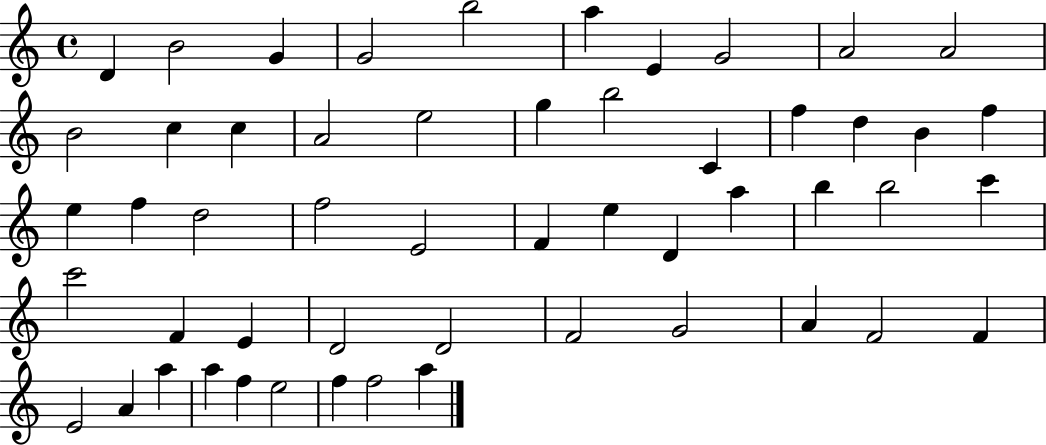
{
  \clef treble
  \time 4/4
  \defaultTimeSignature
  \key c \major
  d'4 b'2 g'4 | g'2 b''2 | a''4 e'4 g'2 | a'2 a'2 | \break b'2 c''4 c''4 | a'2 e''2 | g''4 b''2 c'4 | f''4 d''4 b'4 f''4 | \break e''4 f''4 d''2 | f''2 e'2 | f'4 e''4 d'4 a''4 | b''4 b''2 c'''4 | \break c'''2 f'4 e'4 | d'2 d'2 | f'2 g'2 | a'4 f'2 f'4 | \break e'2 a'4 a''4 | a''4 f''4 e''2 | f''4 f''2 a''4 | \bar "|."
}